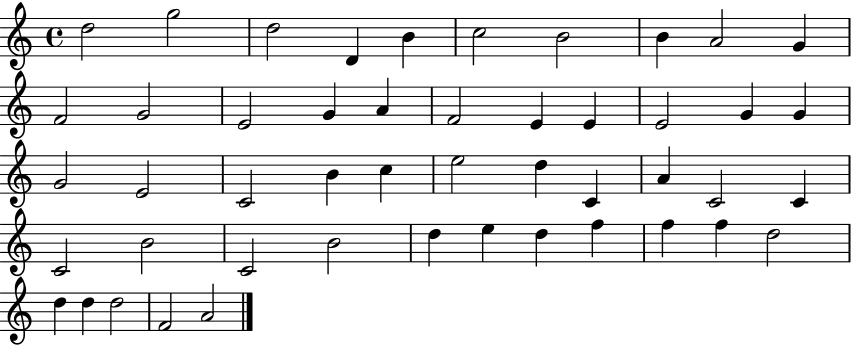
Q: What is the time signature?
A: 4/4